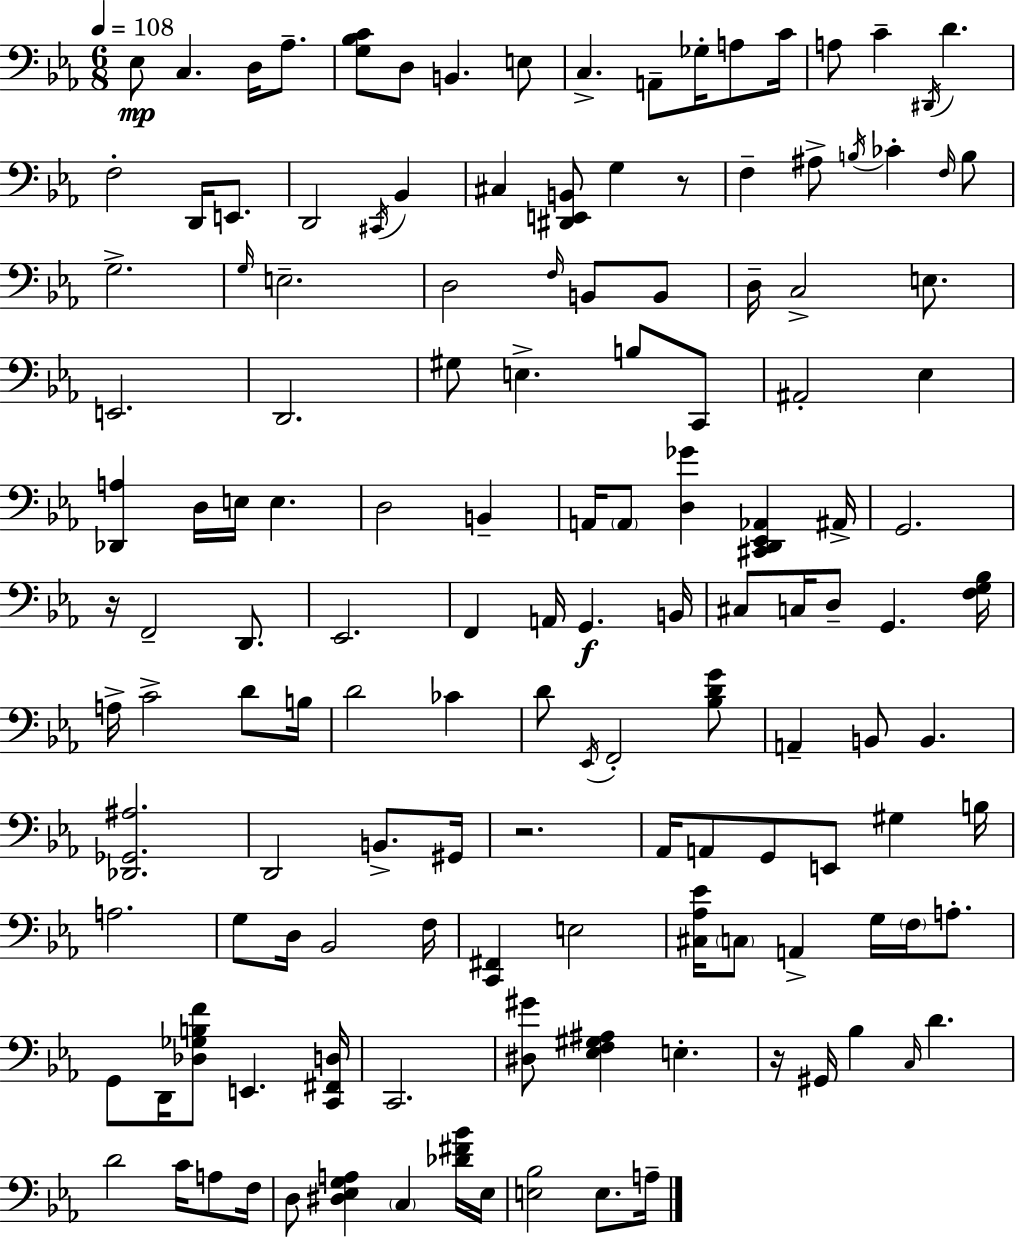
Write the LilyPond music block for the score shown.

{
  \clef bass
  \numericTimeSignature
  \time 6/8
  \key c \minor
  \tempo 4 = 108
  ees8\mp c4. d16 aes8.-- | <g bes c'>8 d8 b,4. e8 | c4.-> a,8-- ges16-. a8 c'16 | a8 c'4-- \acciaccatura { dis,16 } d'4. | \break f2-. d,16 e,8. | d,2 \acciaccatura { cis,16 } bes,4 | cis4 <dis, e, b,>8 g4 r8 | f4-- ais8-> \acciaccatura { b16 } ces'4-. \grace { f16 } b8 | \break g2.-> | \grace { g16 } e2.-- | d2 \grace { f16 } b,8 b,8 | d16-- c2-> e8. | \break e,2. | d,2. | gis8 e4.-> b8 c,8 | ais,2-. ees4 | \break <des, a>4 d16 e16 e4. | d2 b,4-- | a,16 \parenthesize a,8 <d ges'>4 <cis, d, ees, aes,>4 ais,16-> | g,2. | \break r16 f,2-- d,8. | ees,2. | f,4 a,16 g,4.\f b,16 | cis8 c16 d8-- g,4. <f g bes>16 | \break a16-> c'2-> d'8 b16 | d'2 ces'4 | d'8 \acciaccatura { ees,16 } f,2-. <bes d' g'>8 | a,4-- b,8 b,4. | \break <des, ges, ais>2. | d,2 b,8.-> gis,16 | r2. | aes,16 a,8 g,8 e,8 gis4 b16 | \break a2. | g8 d16 bes,2 f16 | <c, fis,>4 e2 | <cis aes ees'>16 \parenthesize c8 a,4-> g16 \parenthesize f16 a8.-. | \break g,8 d,16 <des ges b f'>8 e,4. <c, fis, d>16 | c,2. | <dis gis'>8 <ees f gis ais>4 e4.-. | r16 gis,16 bes4 \grace { c16 } d'4. | \break d'2 c'16 a8 f16 | d8 <dis ees g a>4 \parenthesize c4 <des' fis' bes'>16 ees16 | <e bes>2 e8. a16-- | \bar "|."
}